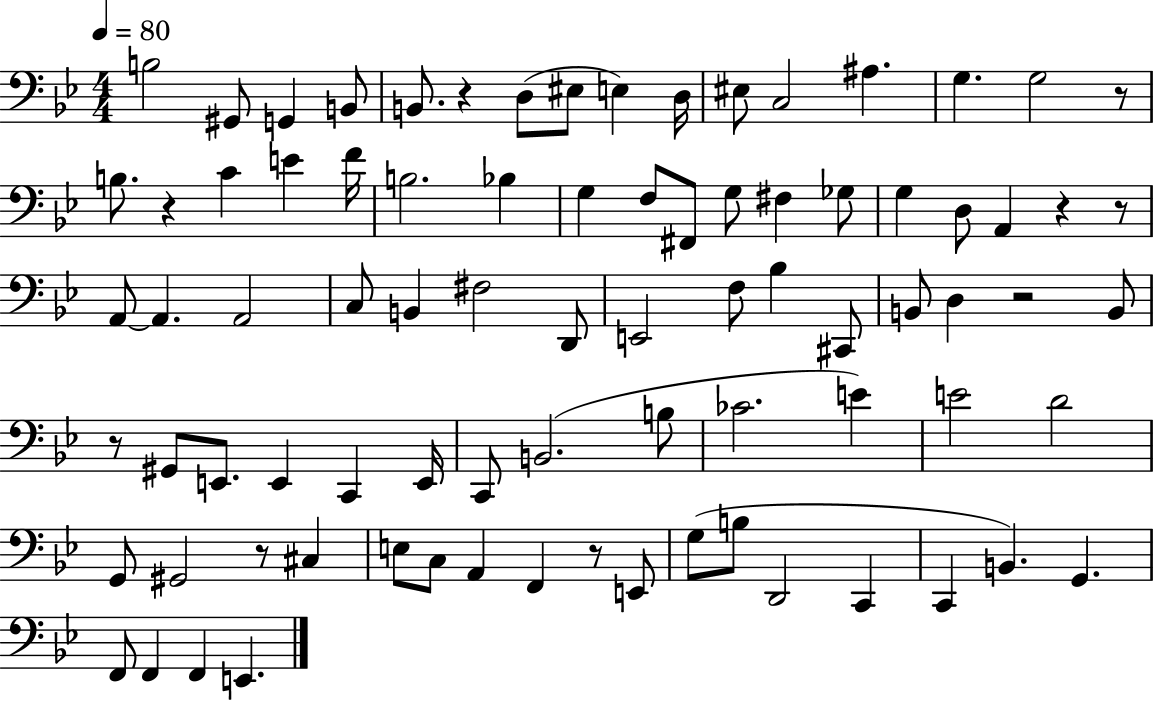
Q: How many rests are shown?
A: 9